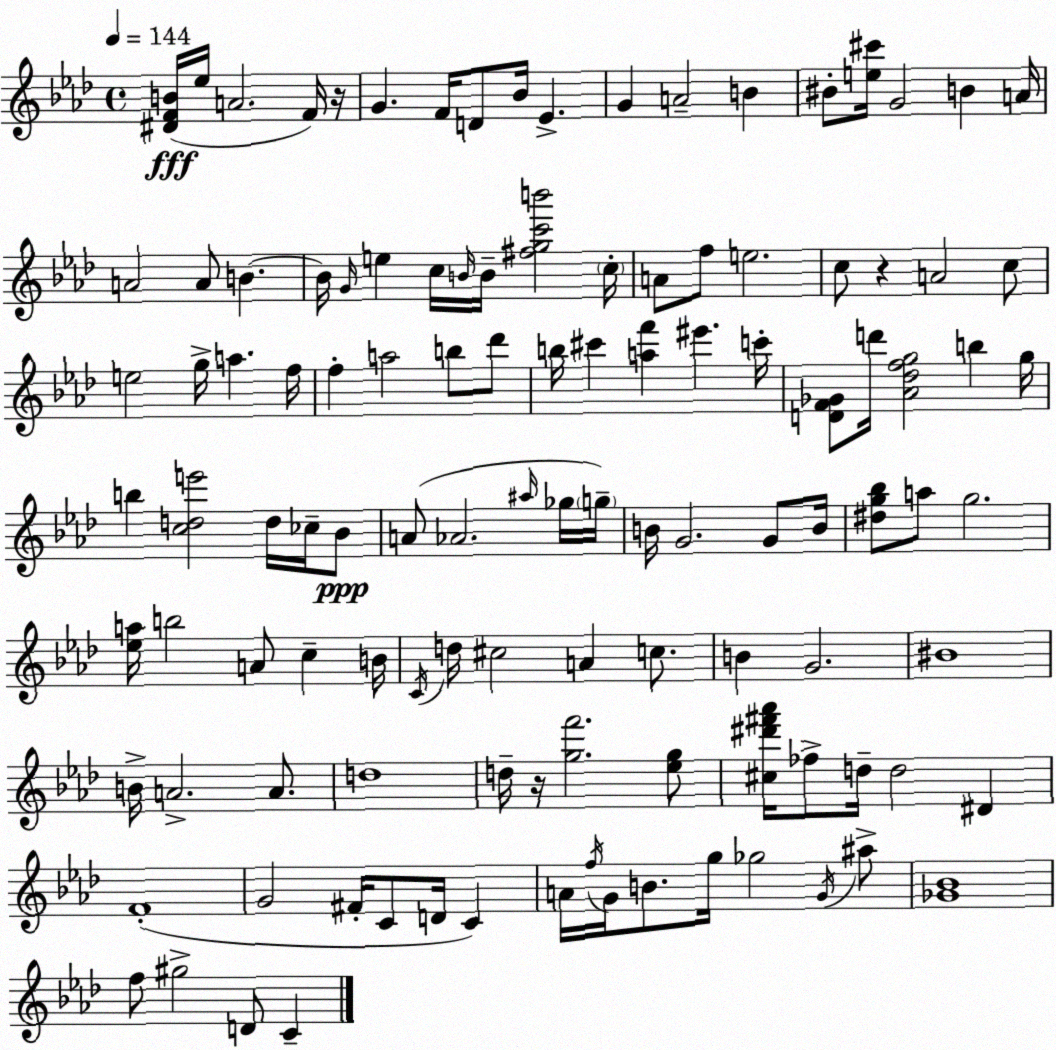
X:1
T:
M:C
L:1/8
Q:1/4=144
K:Fm
(!fff![^DF=B]/2 e/2 =A6 F/2) z/2 | G3 F/2 =D B/2 !accent!E3 | G2 !tenuto!=A4 =B2 | .^B [=e^c']/2 G4 =B2 =A/2 |
=A4 =A =B3- | =B/2 {G/2} =e2 c/2 {=B/2} !tenuto!=B/2 [^fgc'=b']4 .c/2 | =A f =e6 | c z2 =A4 c |
=e4 !accent!g/2 =a3 f/2 | .f2 =a4 =b d' | =b/2 ^c'2 [=af']2 ^e'3 .=c'/2 | [=DF_G] =d'/2 [A_df=g]4 =b2 =g/2 |
=b2 [c=d=e']4 =d/2 !tenuto!_c/2 !ppp!_B | (=A _A6 {^a/2} _g/2 !tenuto!=g/2) | =B/2 G6 G =B/2 | [^dgb] =a g6 |
[e=a]/2 =b4 =A !tenuto!c2 =B/2 | {/C/2} =d/2 ^c4 =A2 =c3/2 | =B2 G6 | ^B8 |
!accent!=B/2 !accent!=A6 =A3/2 | =d8 | !tenuto!=d/2 z/2 [gf']6 [eg] | [^c^d'^f'a']/2 !accent!_f !tenuto!=d/2 =d4 ^D2 |
(.F8 | G4 .^F/2 C =D/2 C2) | =A/2 {/f/2} G/2 =B3/2 g/2 _g4 {/=G/2} !accent!^a | [_GB]8 |
f !accent!^g4 =D !tenuto!C2 |]